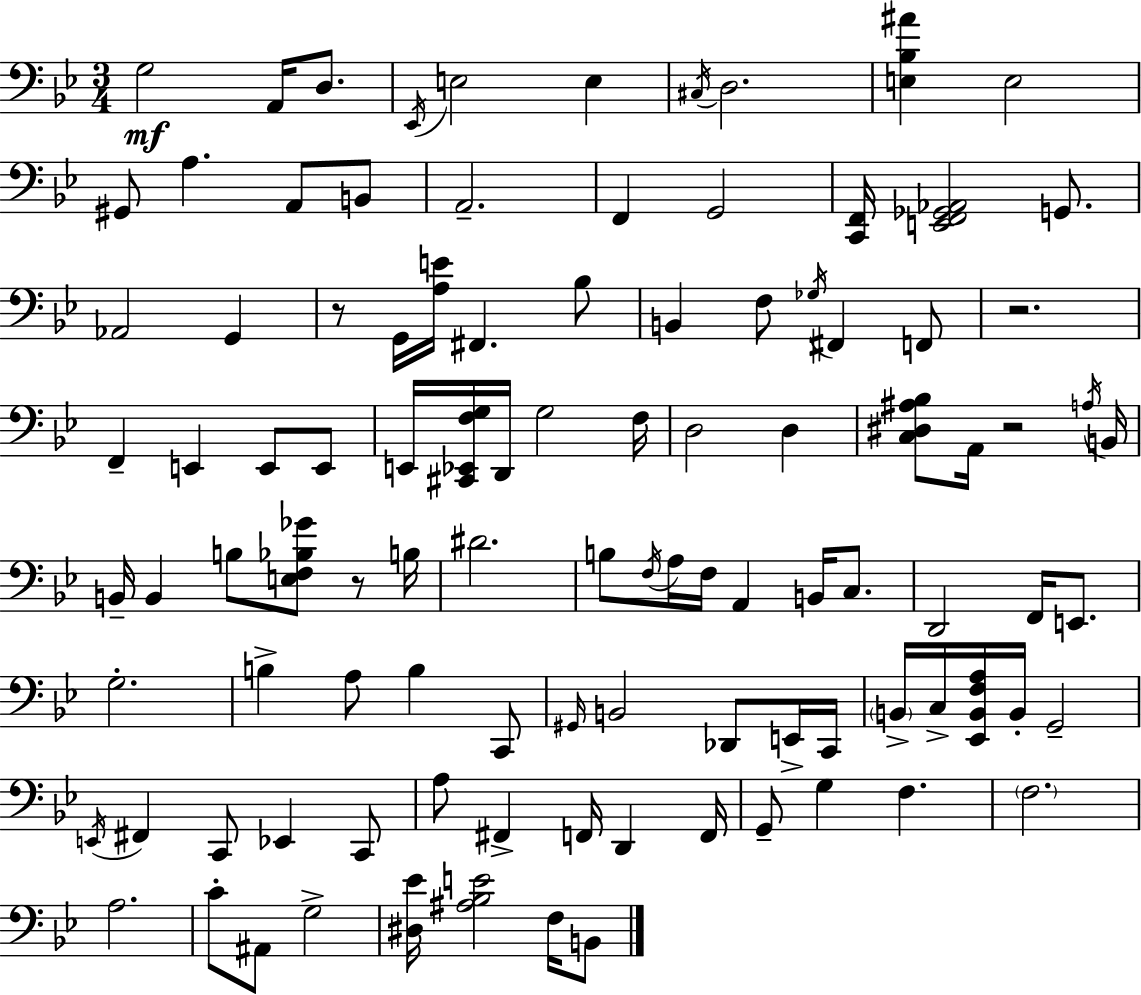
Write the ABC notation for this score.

X:1
T:
M:3/4
L:1/8
K:Gm clef=bass
!mf!G,4 A,,/2 D,3/2 | {/E,,/2} =E,4 =E,2 | {/^C,/2} D,6 | [=E,B,^A]2 =E,4 |
^G,, A,3 A,, =B,, | !tenuto!A,,6 | F,,2 G,,4 | [C,,F,,]/2 [=E,,F,,_G,,_A,,]4 =G,,3/2 |
_A,,4 G,,2 | z G,,/2 [A,=E]/2 ^F,,3 B, | =B,,2 F, {/_G,/2} ^F,,2 =F,, | z6 |
!tenuto!F,,2 =E,,2 =E,, =E,, | =E,,/2 [^C,,_E,,F,G,]/2 D,,/2 G,4 F,/2 | D,4 D,2 | [C,^D,^A,B,] =A,,/2 z4 {/=A,/2} =B,,/2 |
!tenuto!=B,,/2 =B,,2 =B, [=E,F,_B,_G] z =B,/2 | ^D6 | =B, {/F,/2} A,/2 F,/2 A,,2 =B,,/2 C,3/2 | D,,4 F,,/2 =E,,3/2 |
.G,6 | !accent!=B,2 A, =B,2 C,, | {^G,,/2} =B,,4 _D,, !accent!=E,,/2 C,,/2 | !accent!=B,,/2 !accent!C,/2 [E,,=B,,F,A,]/2 .=B,,/2 !tenuto!G,,4 |
{/=E,,/2} ^F,,2 C,, _E,,2 C,, | A, !accent!^F,,2 =F,,/2 D,,2 =F,,/2 | !tenuto!G,, G,2 F,3 | F,6 |
A,6 | .C ^A,, !accent!G,4 | [^D,E]/2 [^A,B,=E]4 F,/2 =B,, |]